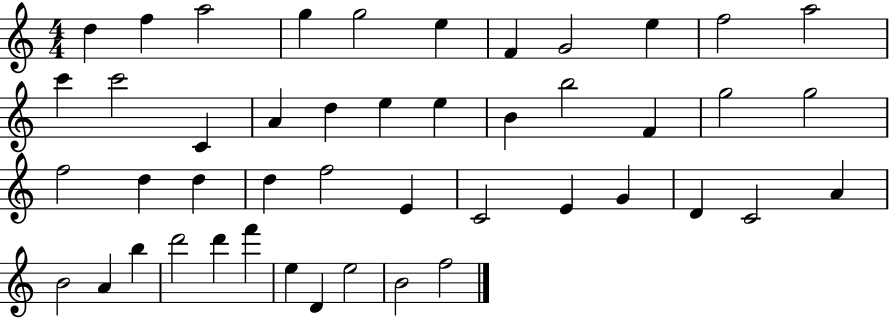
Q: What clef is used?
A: treble